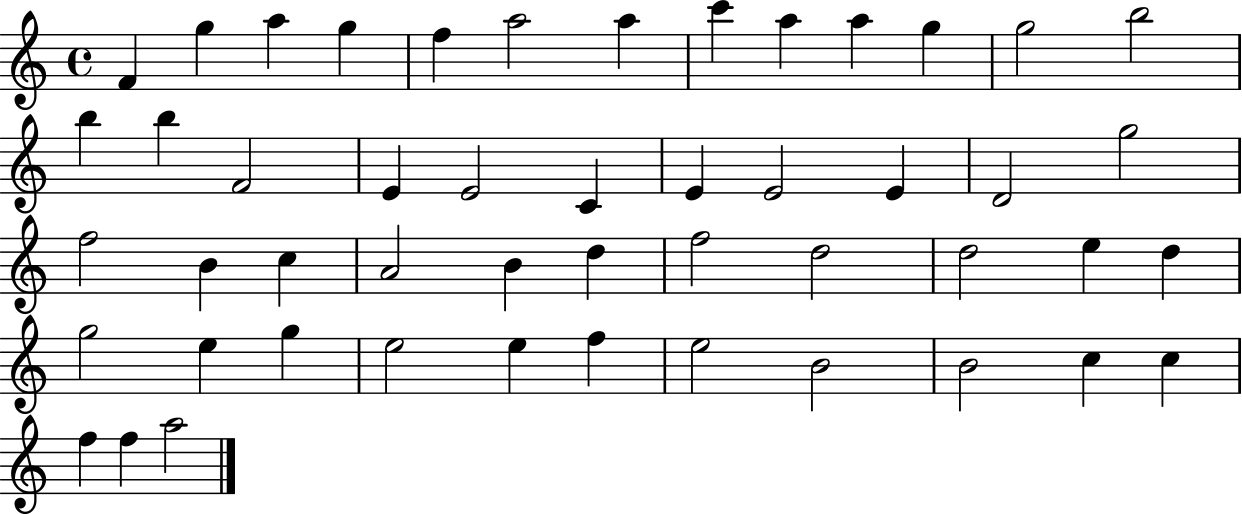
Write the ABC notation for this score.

X:1
T:
M:C
L:1/8
K:C
F2 g2 a2 g2 | f2 a4 a2 | c'2 a2 a2 g2 | g4 b4 |
b2 b2 F4 | E2 E4 C2 | E2 E4 E2 | D4 g4 |
f4 B2 c2 | A4 B2 d2 | f4 d4 | d4 e2 d2 |
g4 e2 g2 | e4 e2 f2 | e4 B4 | B4 c2 c2 |
f2 f2 a4 |]